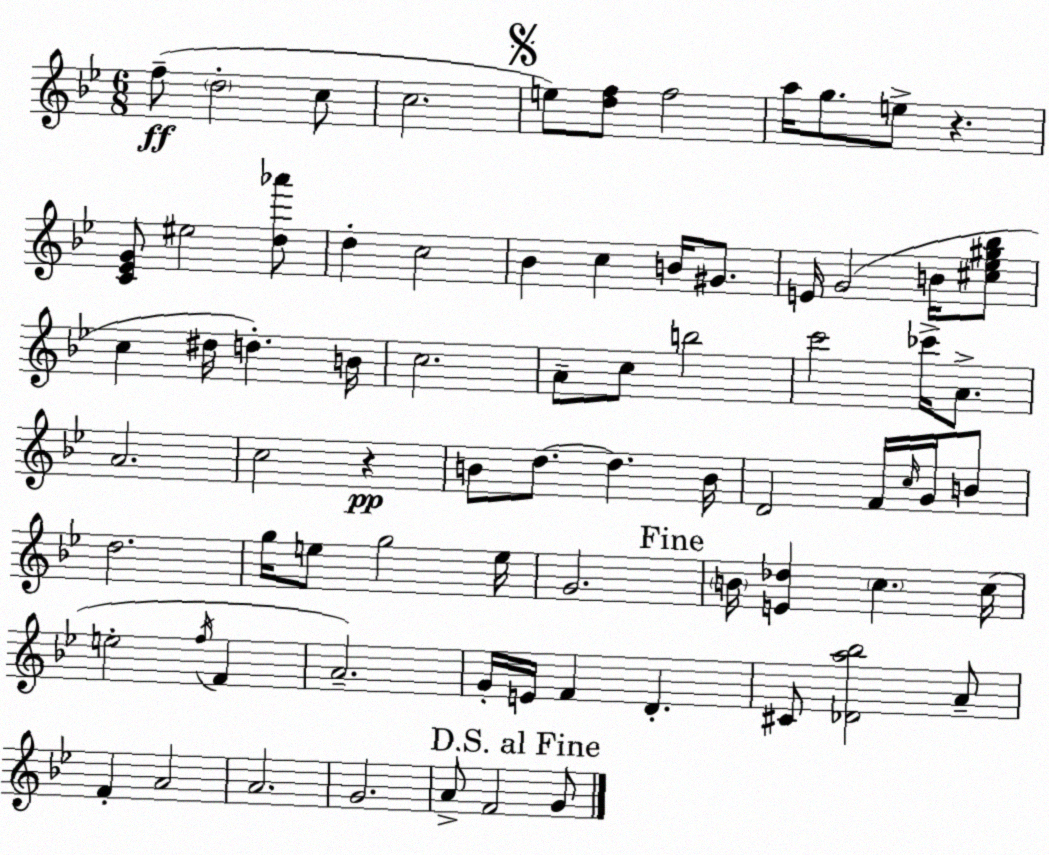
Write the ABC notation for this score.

X:1
T:
M:6/8
L:1/8
K:Gm
(!ff!!tenuto!f .d4 c | c6 !segno!| =e) [df] f4 | a/2 g3/2 !accent!=e z3 |
[CEG] ^e4 [d_a'] | .d2 c4 | B2 c2 =B/2 ^G3/2 | =E/2 (G4 =B/2 [^c_e^g_b] |
c2 ^d/2 .=d3) =B/2 | c6 | !tenuto!A c =b4 | c'4 !accent!_c'/2 !accent!A3/2 |
A6 | c4 !pp!z2 | =B d3/2- d3 =B/2 | D4 F/2 {c/2} G/2 =B |
d6 | g/2 =e g4 =e/2 | G6 "^Fine"| =B/2 [=E_d]2 c3 (c/2 |
.=e4 {/f/2} F2 | !tenuto!A6) | .G/2 =E/2 F2 .D3 | ^C [_Dab]4 !tenuto!A |
.F2 A4 | A6 | G6 | !accent!A F4 G "^D.S. al Fine"|]